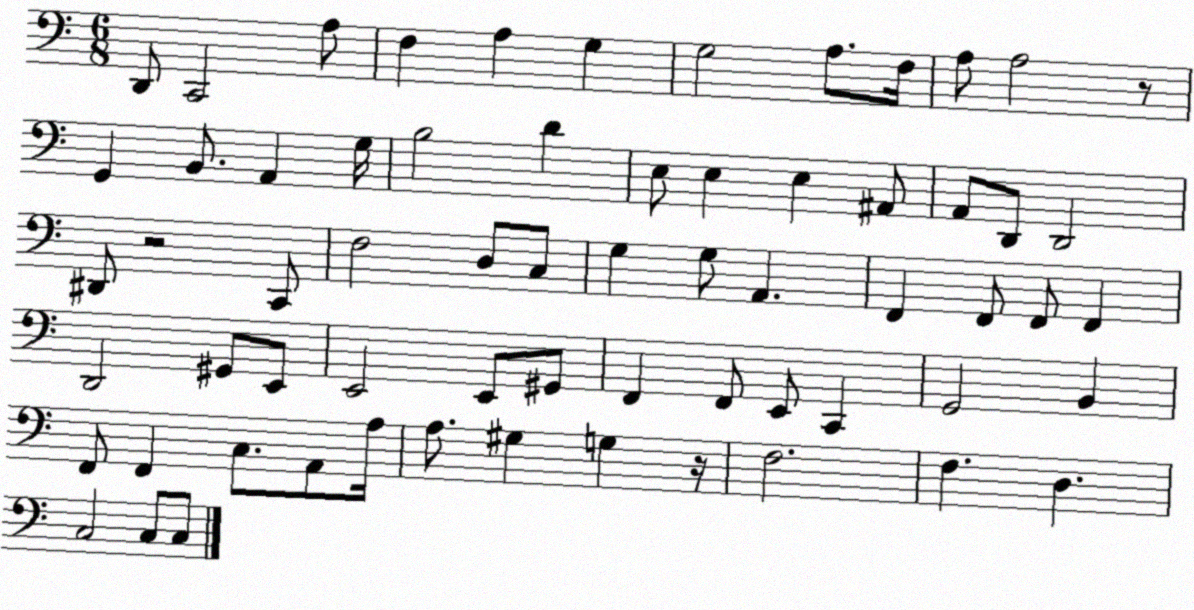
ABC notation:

X:1
T:
M:6/8
L:1/8
K:C clef=bass
D,, C,,4 A, | F,2 A,2 G,2 | G,4 A,3/2 F,/2 | A, A,4 z |
G,,2 B,,3/2 A,,2 G,/2 | B,4 D2 | E, E,2 E,2 ^A,, | A,, D,, D,,4 |
^D,, z4 C,, | F,4 D, C, | G,2 G, A,,3 | F,,2 F,, F,, F,,2 |
D,,4 ^G,, E,, | E,,4 E,, ^G,, | F,,2 F,, E,, C,,2 | G,,4 B,,2 |
F,, F,,2 C,3/2 A,, A,/2 | A,3/2 ^G,2 =G,2 z/2 | F,6 | F,3 D,3 |
C,4 C, C, |]